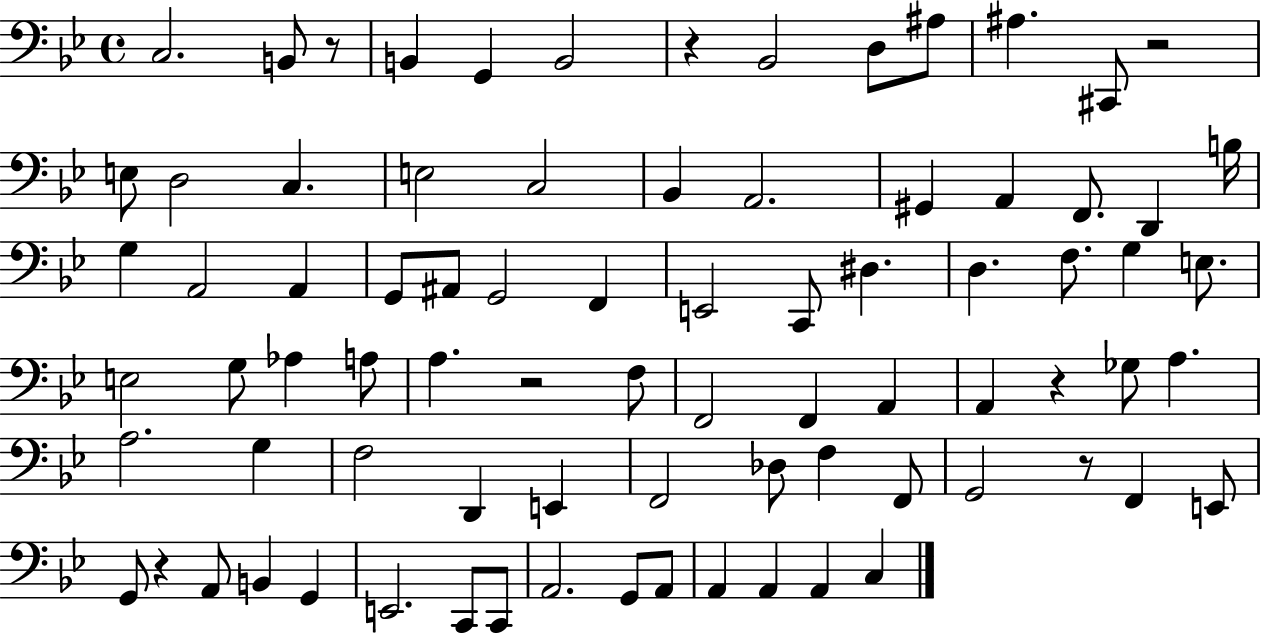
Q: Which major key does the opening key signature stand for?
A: Bb major